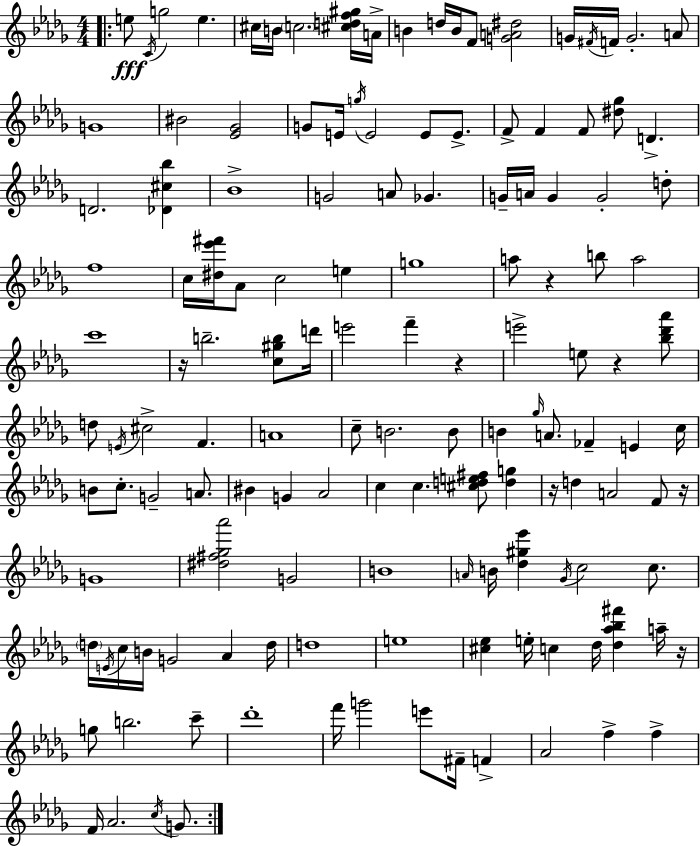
X:1
T:
M:4/4
L:1/8
K:Bbm
|: !fff!=e {/C/2} =g4 =e3 | ^c/2 =B/2 =c6 [^c=df^g]/2 !accent!=A/2 | =B2 =d/2 =B/2 F [=G=A^d]4 | =G/2 {/^F/2} =F/2 .=G6 =A |
=G8 | ^B4 [EG]4 | =G =E/2 {/=g/2} =E4 =E !accent!=E3/2 | !accent!F F2 F [^dg] !accent!=D3 |
=D6 [_D^cb]2 | !accent!B8 | =G4 =A _G3 | !tenuto!=G/2 =A/2 =G2 .=G4 .=d |
f8 | c/2 [^de'^f']/2 A c4 =e2 | =g8 | =a z2 =b =a4 |
c'8 | z/2 !tenuto!=b6 [c^g=b] =d'/2 | =e'4 !tenuto!f'2 z2 | !accent!=e'4 =e z2 [bd'a'] |
=d {/=E/2} !accent!^c4 F3 | =A8 | !tenuto!c =B6 =B | =B2 {g/2} =A3/2 !tenuto!_F2 =E2 c/2 |
=B .c3/2 !tenuto!=G4 =A3/2 | ^B2 =G2 A4 | c2 c3 [^c=d=e^f] [=d=g]2 | z/2 =d2 =A4 F z/2 |
=G8 | [^d^fga']4 =G4 | =B8 | {=A/2} =B/2 [d^ge']2 {/_G/2} c4 c3/2 |
=d/2 {/=E/2} c/2 =B/2 =G4 A2 =d/2 | =d8 | =e8 | [^ce]2 .=e/2 =c2 d/2 [dab^f']2 !tenuto!=a/2 z/2 |
=g =b6 !tenuto!c' | .d'8 | f'/2 =g'4 =e' !tenuto!^F/2 !accent!=F2 | A4 !accent!f2 !accent!f2 |
F/2 A6 {/c/2} =G3/2 :|